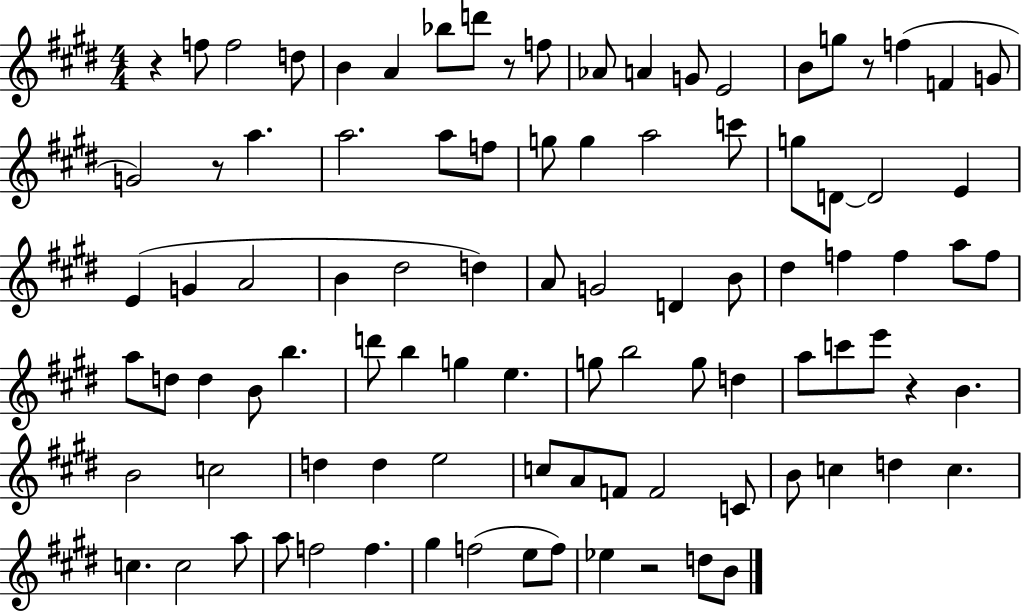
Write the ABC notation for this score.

X:1
T:
M:4/4
L:1/8
K:E
z2 =f =f4 =d | B2 A2 _b =d' z =f | _A =A2 =G E4 | B =g z (=f2 =F2 =G |
=G4) z a3 | a6 a =f | =g =g2 a4 =c' | =g =D- =D4 E2 |
(E2 =G2 A4 | B2 d4 =d2) | A =G4 =D2 B | d2 =f2 =f2 a =f |
a =d =d2 B b3 | =d' b2 =g2 e3 | =g b4 =g =d2 | a =c' e' z2 B3 |
B4 =c4 | =d2 =d2 e4 | =c A =F =F4 =C | B =c2 =d2 =c3 |
=c3 =c4 a | a =f4 =f3 | g2 (=f4 e =f) | _e2 z4 =d B |]